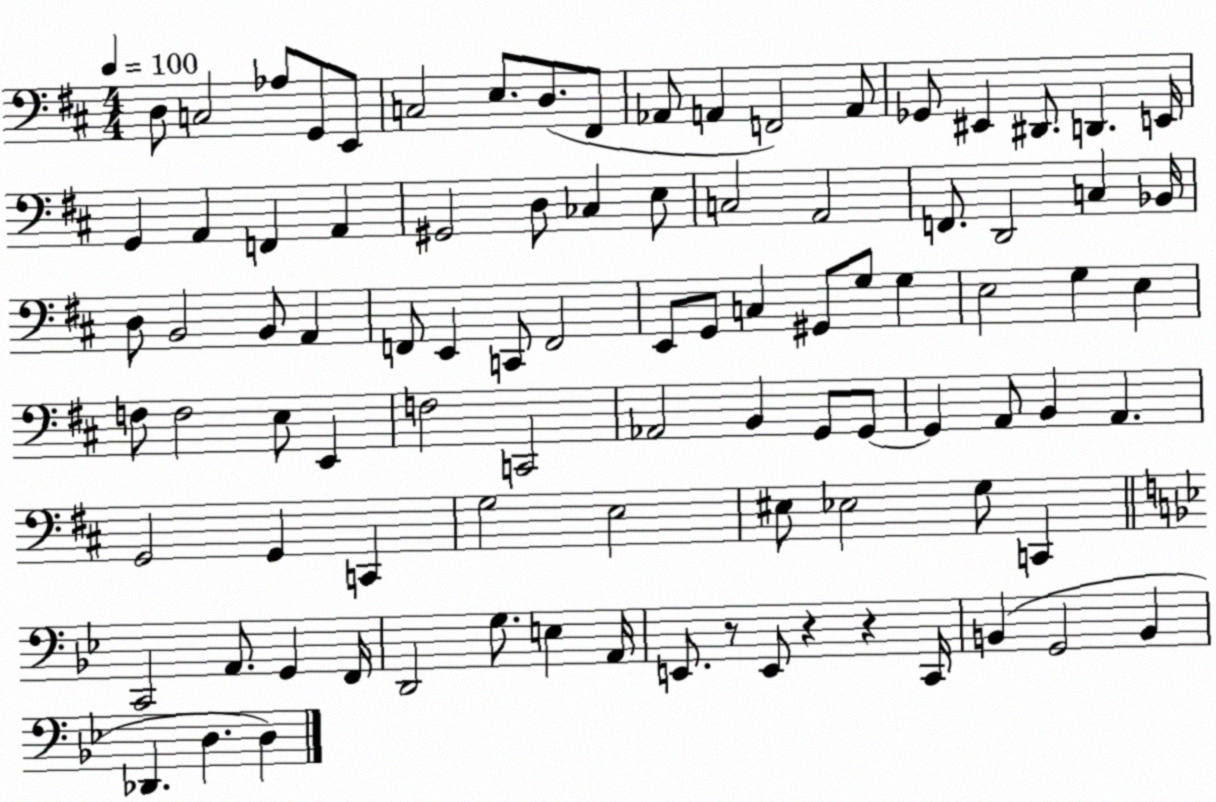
X:1
T:
M:4/4
L:1/8
Q:1/4=100
K:D clef=bass
D, =C,4 _A, G,, E,, | =C,4 E,3/2 (D,3/2 F,, | _A,, =A,,2 =F,,4) =A,, | _G,, ^E,,2 ^D,,3/2 =D,,3 =E,,/2 |
G,,2 A,,2 =F,,2 A,,2 | ^G,,4 D, _C,2 E, | =C,4 A,,4 | =F,,3/2 D,,4 =C,2 _B,,/2 |
D, B,,4 B,, A,,2 | =F,, E,,2 =C,, =F,,4 | E,, G,, =C,2 ^G,, =G, =G,2 | E,4 G,2 E,2 |
=F, =F,4 E, E,,2 | =F,4 =C,,4 | _A,,4 B,,2 G,, G,,- | G,,2 A,, B,,2 A,,3 |
G,,4 G,,2 =C,,2 | G,4 E,4 | ^E, _E,4 G, =C,,2 ||
K:Gm clef=bass
C,,4 A,,3/2 G,,2 F,,/2 | D,,4 G,3/2 =E,2 A,,/2 | =E,,3/2 z =E,, z2 z2 C,,/2 | (=B,,2 G,,4 =B,,2 |
_D,,3 =D,3 =D,2) |]